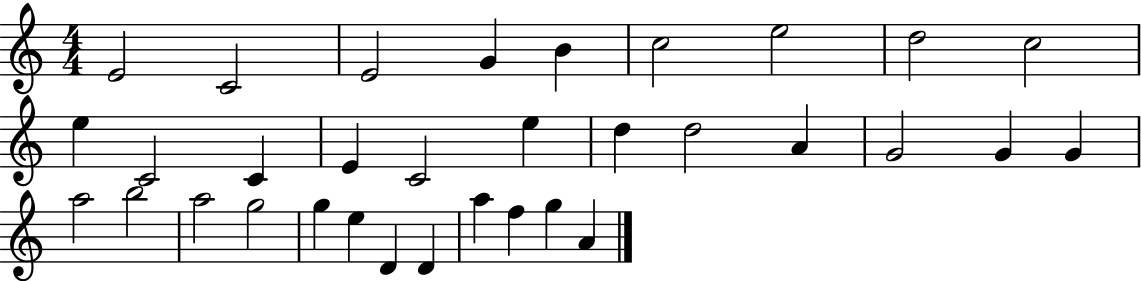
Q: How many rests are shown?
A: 0